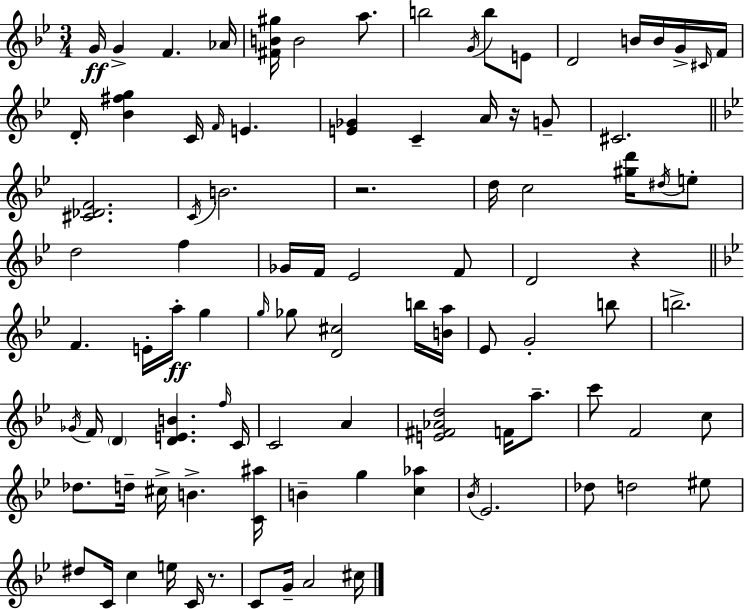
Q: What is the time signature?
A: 3/4